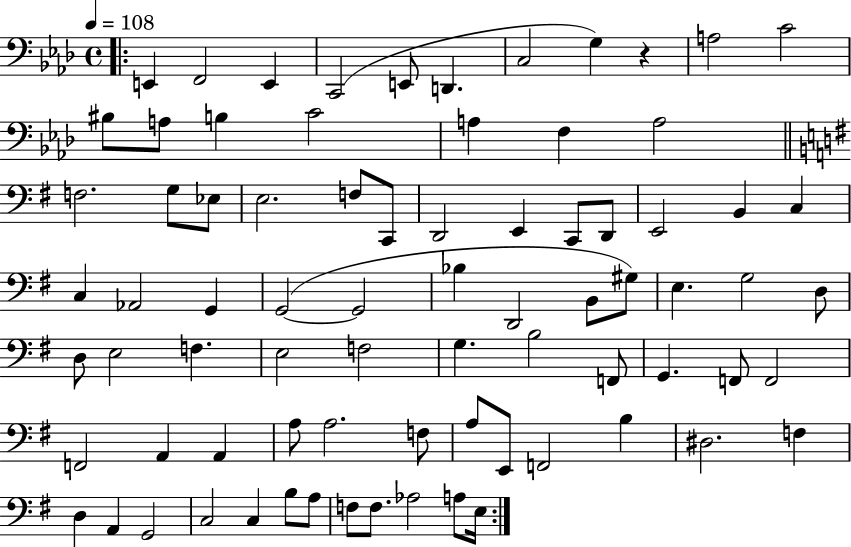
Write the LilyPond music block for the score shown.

{
  \clef bass
  \time 4/4
  \defaultTimeSignature
  \key aes \major
  \tempo 4 = 108
  \repeat volta 2 { \bar ".|:" e,4 f,2 e,4 | c,2( e,8 d,4. | c2 g4) r4 | a2 c'2 | \break bis8 a8 b4 c'2 | a4 f4 a2 | \bar "||" \break \key g \major f2. g8 ees8 | e2. f8 c,8 | d,2 e,4 c,8 d,8 | e,2 b,4 c4 | \break c4 aes,2 g,4 | g,2~( g,2 | bes4 d,2 b,8 gis8) | e4. g2 d8 | \break d8 e2 f4. | e2 f2 | g4. b2 f,8 | g,4. f,8 f,2 | \break f,2 a,4 a,4 | a8 a2. f8 | a8 e,8 f,2 b4 | dis2. f4 | \break d4 a,4 g,2 | c2 c4 b8 a8 | f8 f8. aes2 a8 e16 | }
}